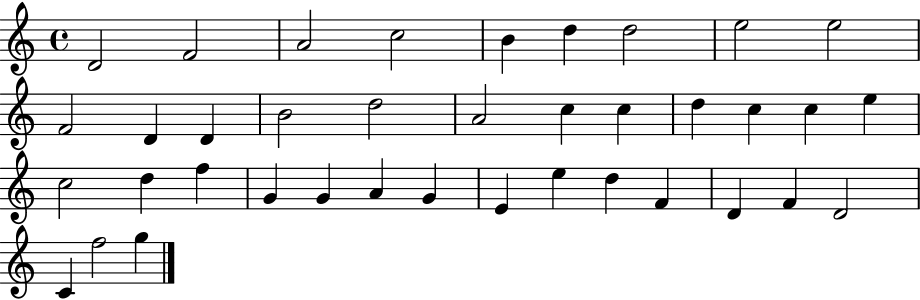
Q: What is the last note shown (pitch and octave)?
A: G5